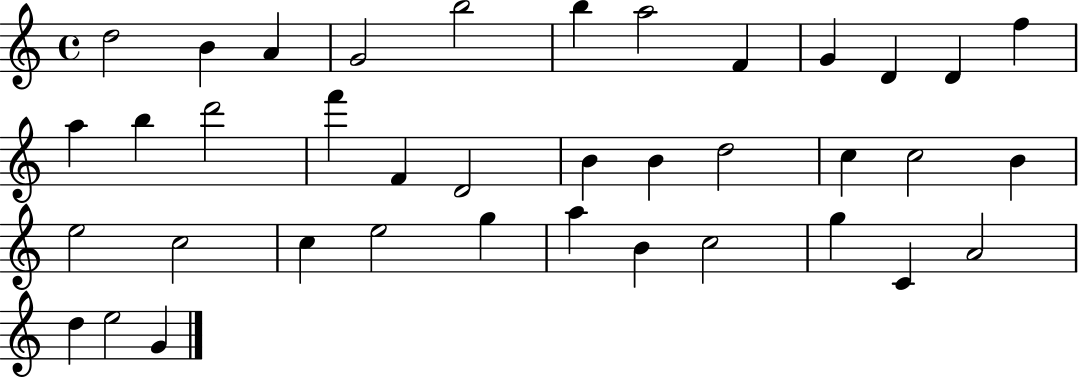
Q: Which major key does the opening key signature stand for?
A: C major